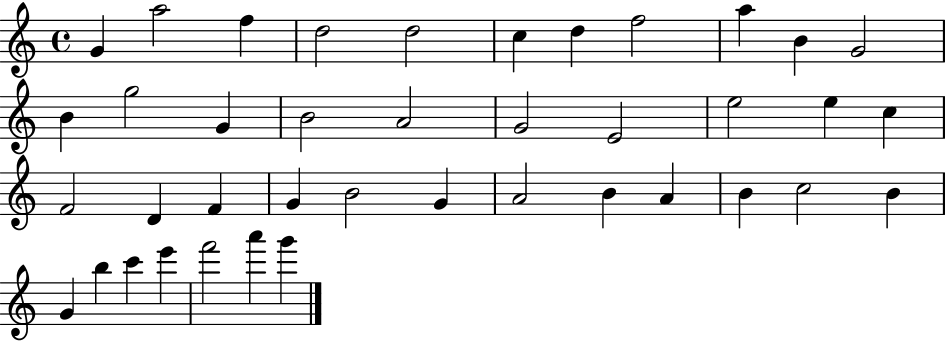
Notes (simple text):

G4/q A5/h F5/q D5/h D5/h C5/q D5/q F5/h A5/q B4/q G4/h B4/q G5/h G4/q B4/h A4/h G4/h E4/h E5/h E5/q C5/q F4/h D4/q F4/q G4/q B4/h G4/q A4/h B4/q A4/q B4/q C5/h B4/q G4/q B5/q C6/q E6/q F6/h A6/q G6/q